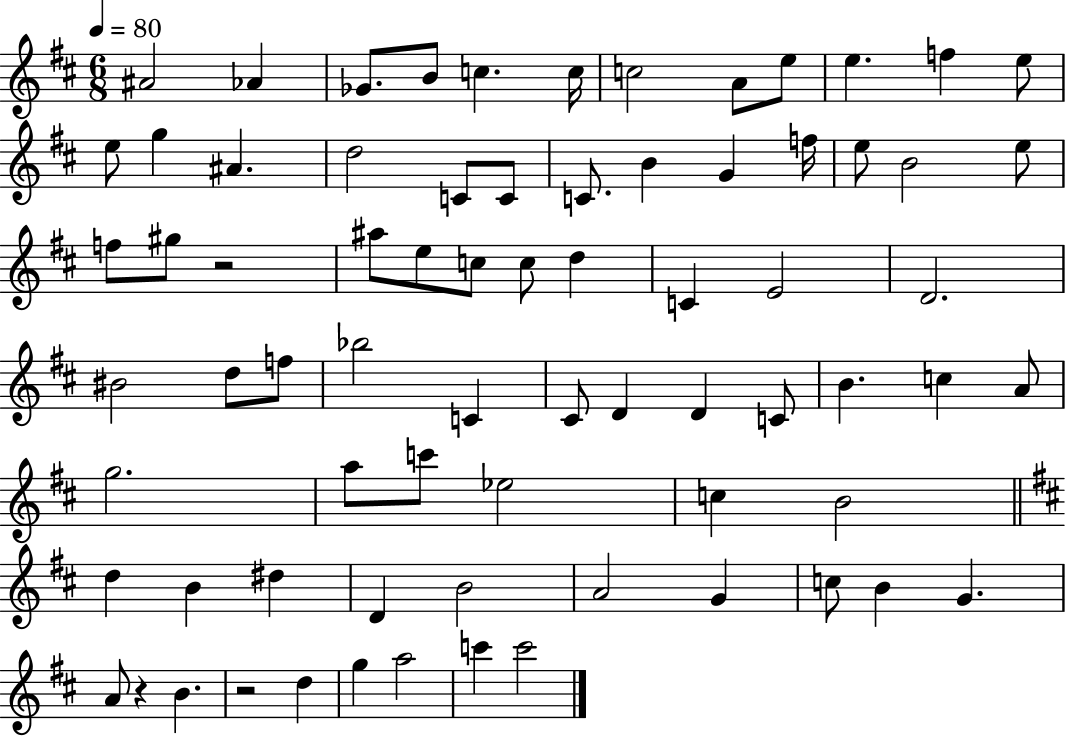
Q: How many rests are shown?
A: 3